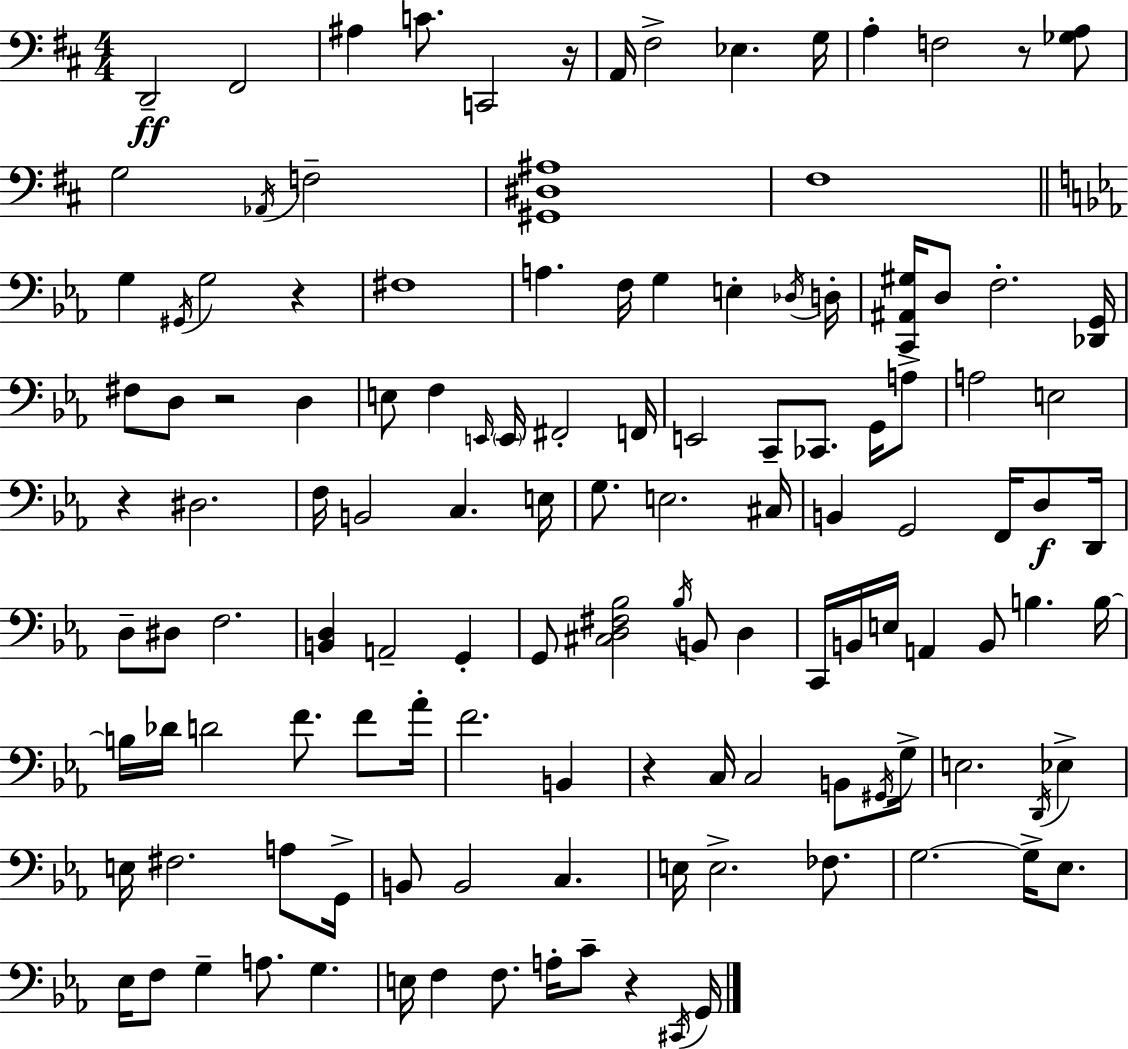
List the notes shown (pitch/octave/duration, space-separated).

D2/h F#2/h A#3/q C4/e. C2/h R/s A2/s F#3/h Eb3/q. G3/s A3/q F3/h R/e [Gb3,A3]/e G3/h {Ab2/s} F3/h [G#2,D#3,A#3]/w F#3/w G3/q {G#2/s} G3/h R/q F#3/w A3/q. F3/s G3/q E3/q {Db3/s} D3/s [C2,A#2,G#3]/s D3/e F3/h. [Db2,G2]/s F#3/e D3/e R/h D3/q E3/e F3/q {E2/s} E2/s F#2/h F2/s E2/h C2/e Cb2/e. G2/s A3/e A3/h E3/h R/q D#3/h. F3/s B2/h C3/q. E3/s G3/e. E3/h. C#3/s B2/q G2/h F2/s D3/e D2/s D3/e D#3/e F3/h. [B2,D3]/q A2/h G2/q G2/e [C#3,D3,F#3,Bb3]/h {Bb3/s} B2/e D3/q C2/s B2/s E3/s A2/q B2/e B3/q. B3/s B3/s Db4/s D4/h F4/e. F4/e Ab4/s F4/h. B2/q R/q C3/s C3/h B2/e {G#2/s} G3/s E3/h. {D2/s} Eb3/q E3/s F#3/h. A3/e G2/s B2/e B2/h C3/q. E3/s E3/h. Fb3/e. G3/h. G3/s Eb3/e. Eb3/s F3/e G3/q A3/e. G3/q. E3/s F3/q F3/e. A3/s C4/e R/q {C#2/s} G2/s